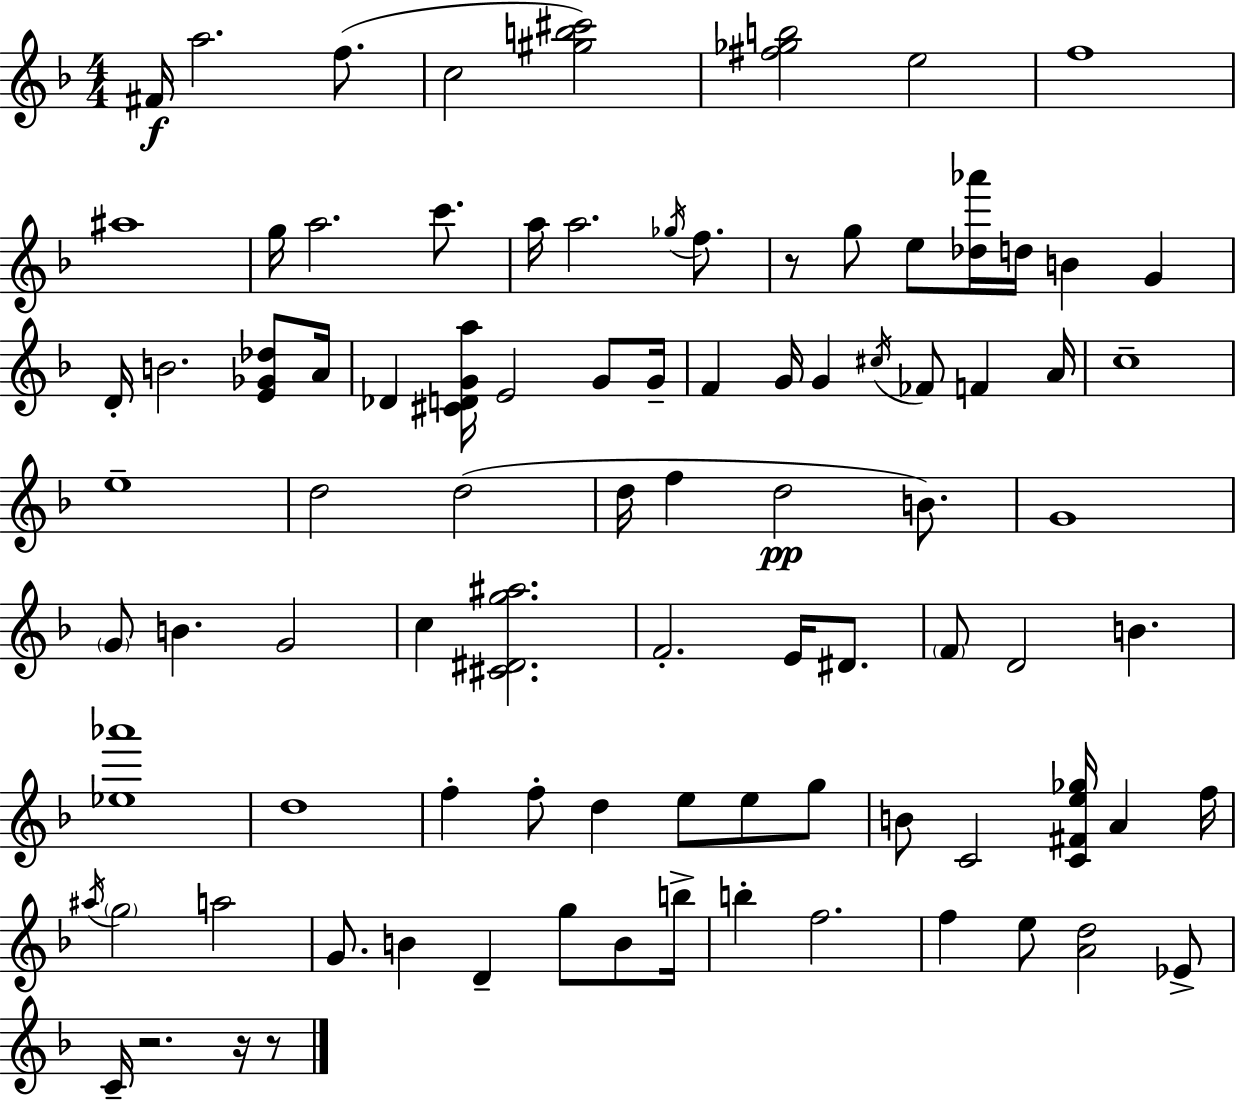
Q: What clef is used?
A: treble